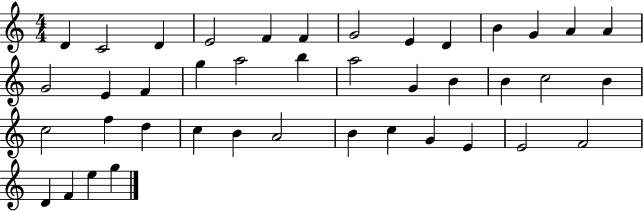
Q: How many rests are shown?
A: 0